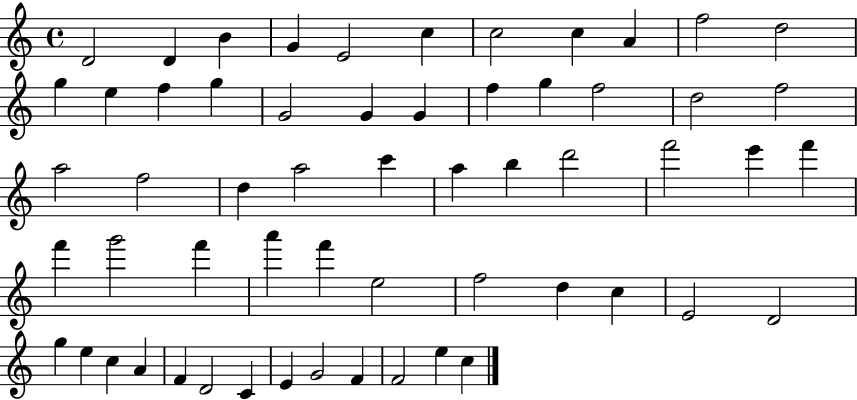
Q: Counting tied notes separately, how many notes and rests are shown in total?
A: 58